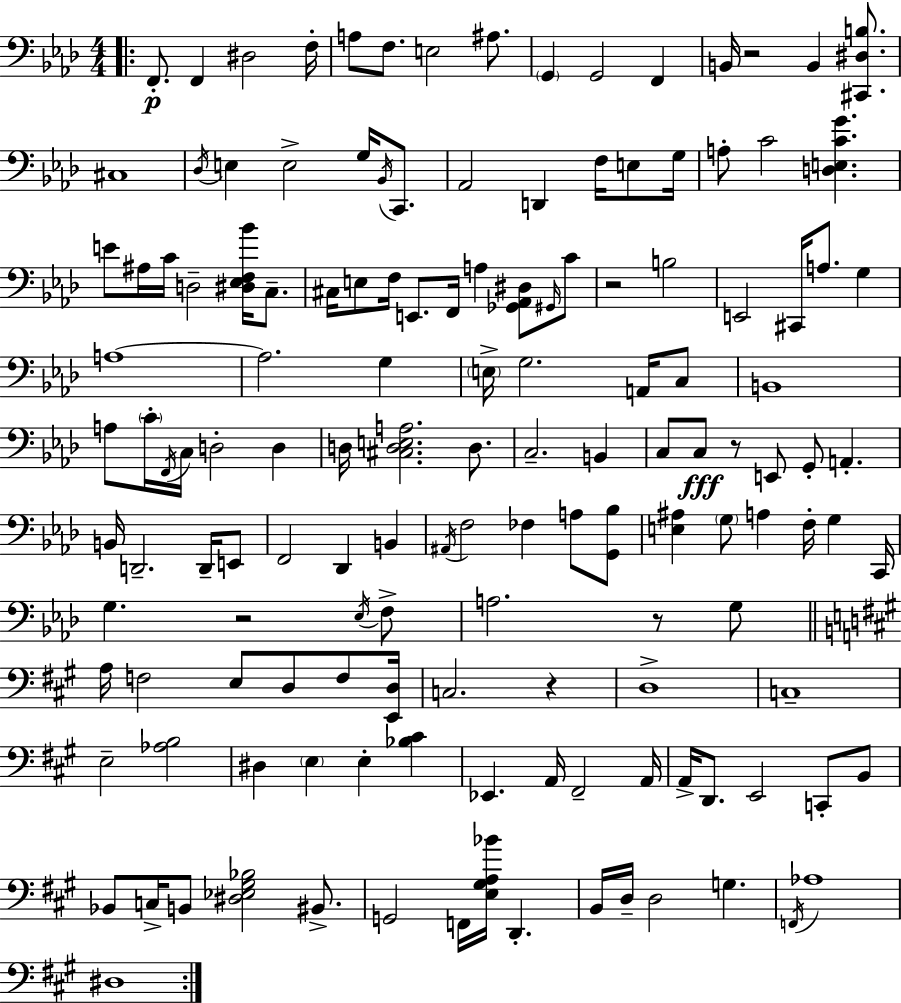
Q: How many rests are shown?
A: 6